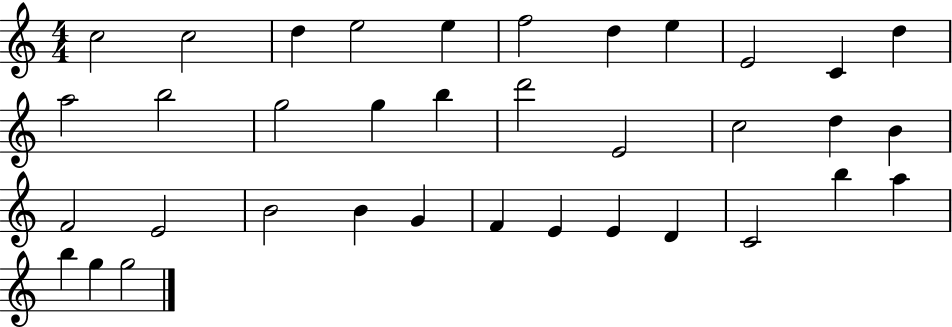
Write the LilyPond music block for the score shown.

{
  \clef treble
  \numericTimeSignature
  \time 4/4
  \key c \major
  c''2 c''2 | d''4 e''2 e''4 | f''2 d''4 e''4 | e'2 c'4 d''4 | \break a''2 b''2 | g''2 g''4 b''4 | d'''2 e'2 | c''2 d''4 b'4 | \break f'2 e'2 | b'2 b'4 g'4 | f'4 e'4 e'4 d'4 | c'2 b''4 a''4 | \break b''4 g''4 g''2 | \bar "|."
}